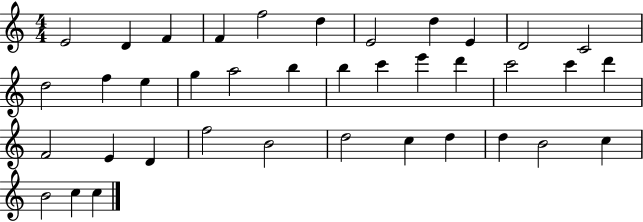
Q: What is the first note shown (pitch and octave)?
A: E4